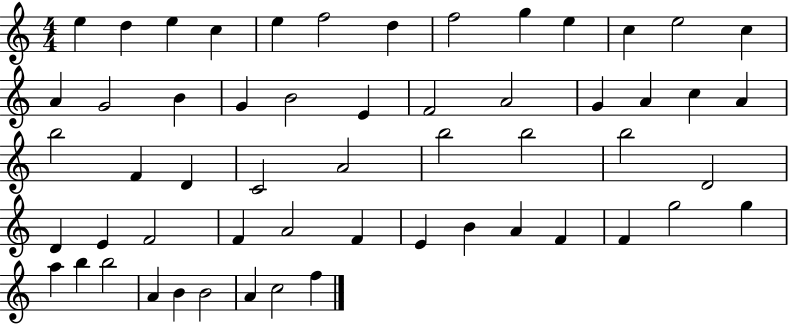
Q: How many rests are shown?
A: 0